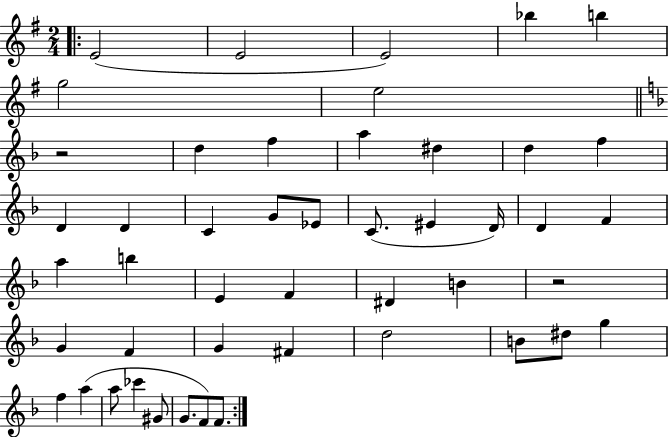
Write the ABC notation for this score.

X:1
T:
M:2/4
L:1/8
K:G
|: (E4 | E4 | E4) | _b2 =b2 |
g4 | e4 ||
K:F
z4 | d2 f2 | a2 ^d2 | d2 f2 |
D2 D2 | C2 G _E | (C3/2 ^E2 D/2) | D2 F2 |
a2 =b2 | E2 F2 | ^D2 =B2 | z4 |
G2 F2 | G2 ^F2 | d4 | =B ^d g2 |
f2 (a2 | a _c'2 ^G | G3/2 F) F3/2 :|